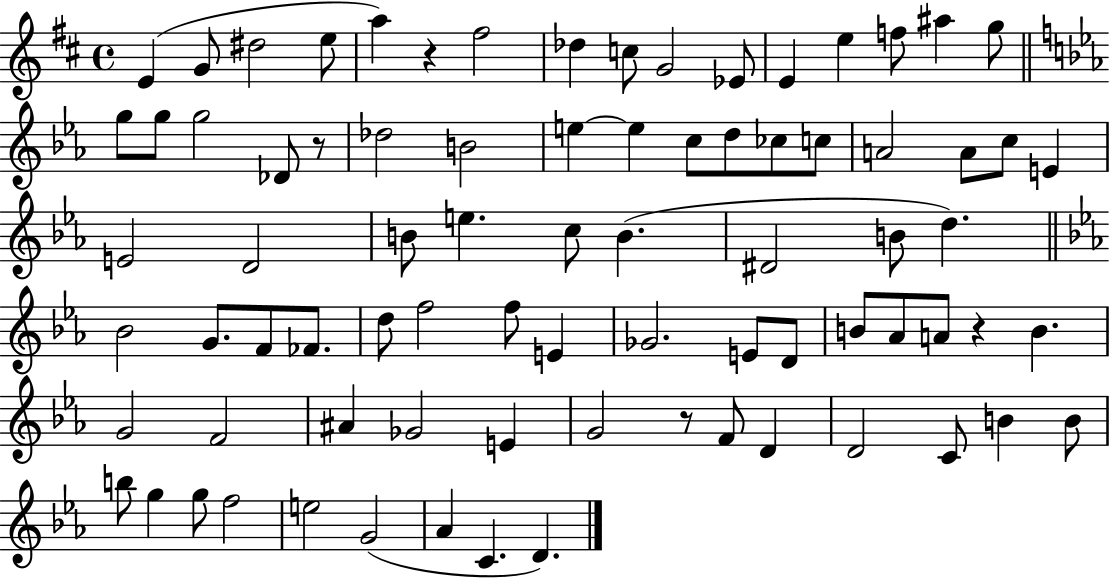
E4/q G4/e D#5/h E5/e A5/q R/q F#5/h Db5/q C5/e G4/h Eb4/e E4/q E5/q F5/e A#5/q G5/e G5/e G5/e G5/h Db4/e R/e Db5/h B4/h E5/q E5/q C5/e D5/e Cb5/e C5/e A4/h A4/e C5/e E4/q E4/h D4/h B4/e E5/q. C5/e B4/q. D#4/h B4/e D5/q. Bb4/h G4/e. F4/e Fb4/e. D5/e F5/h F5/e E4/q Gb4/h. E4/e D4/e B4/e Ab4/e A4/e R/q B4/q. G4/h F4/h A#4/q Gb4/h E4/q G4/h R/e F4/e D4/q D4/h C4/e B4/q B4/e B5/e G5/q G5/e F5/h E5/h G4/h Ab4/q C4/q. D4/q.